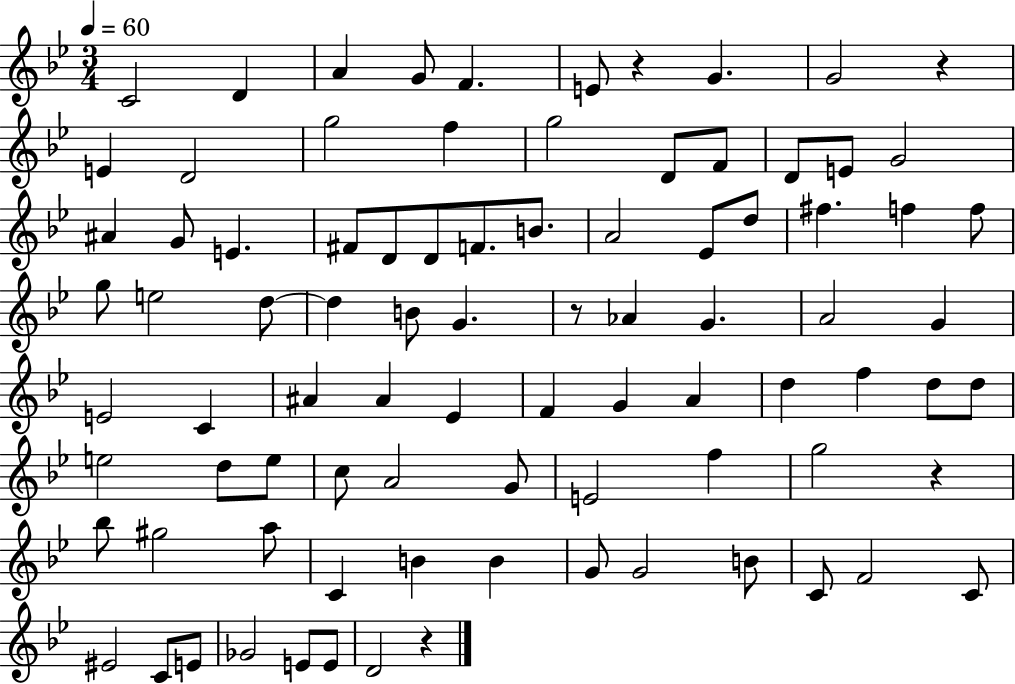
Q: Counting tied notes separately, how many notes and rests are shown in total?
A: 87